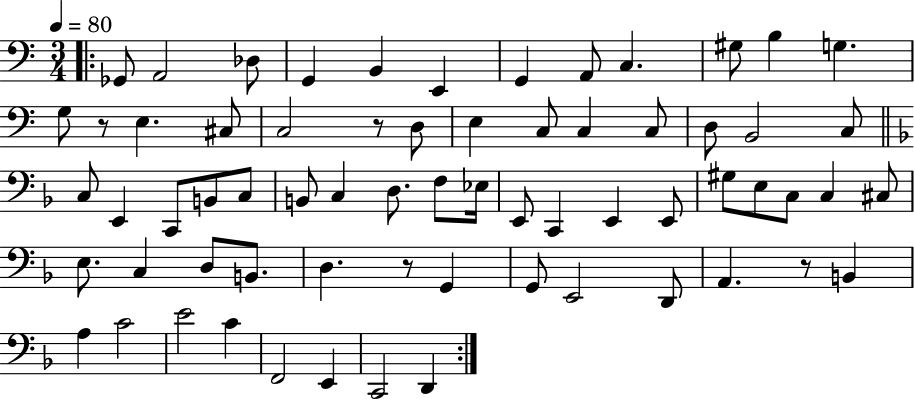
{
  \clef bass
  \numericTimeSignature
  \time 3/4
  \key c \major
  \tempo 4 = 80
  \repeat volta 2 { \bar ".|:" ges,8 a,2 des8 | g,4 b,4 e,4 | g,4 a,8 c4. | gis8 b4 g4. | \break g8 r8 e4. cis8 | c2 r8 d8 | e4 c8 c4 c8 | d8 b,2 c8 | \break \bar "||" \break \key f \major c8 e,4 c,8 b,8 c8 | b,8 c4 d8. f8 ees16 | e,8 c,4 e,4 e,8 | gis8 e8 c8 c4 cis8 | \break e8. c4 d8 b,8. | d4. r8 g,4 | g,8 e,2 d,8 | a,4. r8 b,4 | \break a4 c'2 | e'2 c'4 | f,2 e,4 | c,2 d,4 | \break }
}